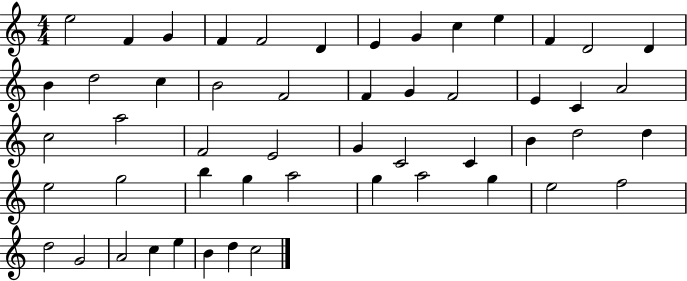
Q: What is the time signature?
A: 4/4